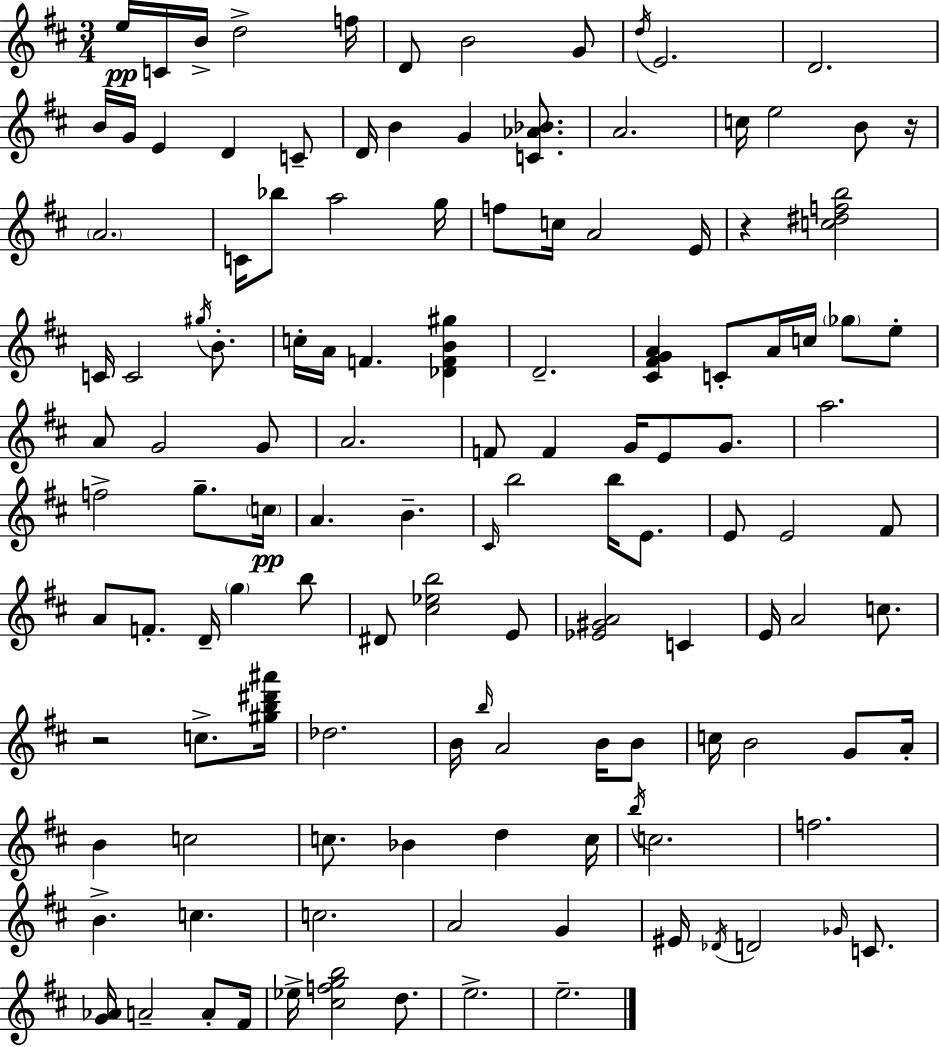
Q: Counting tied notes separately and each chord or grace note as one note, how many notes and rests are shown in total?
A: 127